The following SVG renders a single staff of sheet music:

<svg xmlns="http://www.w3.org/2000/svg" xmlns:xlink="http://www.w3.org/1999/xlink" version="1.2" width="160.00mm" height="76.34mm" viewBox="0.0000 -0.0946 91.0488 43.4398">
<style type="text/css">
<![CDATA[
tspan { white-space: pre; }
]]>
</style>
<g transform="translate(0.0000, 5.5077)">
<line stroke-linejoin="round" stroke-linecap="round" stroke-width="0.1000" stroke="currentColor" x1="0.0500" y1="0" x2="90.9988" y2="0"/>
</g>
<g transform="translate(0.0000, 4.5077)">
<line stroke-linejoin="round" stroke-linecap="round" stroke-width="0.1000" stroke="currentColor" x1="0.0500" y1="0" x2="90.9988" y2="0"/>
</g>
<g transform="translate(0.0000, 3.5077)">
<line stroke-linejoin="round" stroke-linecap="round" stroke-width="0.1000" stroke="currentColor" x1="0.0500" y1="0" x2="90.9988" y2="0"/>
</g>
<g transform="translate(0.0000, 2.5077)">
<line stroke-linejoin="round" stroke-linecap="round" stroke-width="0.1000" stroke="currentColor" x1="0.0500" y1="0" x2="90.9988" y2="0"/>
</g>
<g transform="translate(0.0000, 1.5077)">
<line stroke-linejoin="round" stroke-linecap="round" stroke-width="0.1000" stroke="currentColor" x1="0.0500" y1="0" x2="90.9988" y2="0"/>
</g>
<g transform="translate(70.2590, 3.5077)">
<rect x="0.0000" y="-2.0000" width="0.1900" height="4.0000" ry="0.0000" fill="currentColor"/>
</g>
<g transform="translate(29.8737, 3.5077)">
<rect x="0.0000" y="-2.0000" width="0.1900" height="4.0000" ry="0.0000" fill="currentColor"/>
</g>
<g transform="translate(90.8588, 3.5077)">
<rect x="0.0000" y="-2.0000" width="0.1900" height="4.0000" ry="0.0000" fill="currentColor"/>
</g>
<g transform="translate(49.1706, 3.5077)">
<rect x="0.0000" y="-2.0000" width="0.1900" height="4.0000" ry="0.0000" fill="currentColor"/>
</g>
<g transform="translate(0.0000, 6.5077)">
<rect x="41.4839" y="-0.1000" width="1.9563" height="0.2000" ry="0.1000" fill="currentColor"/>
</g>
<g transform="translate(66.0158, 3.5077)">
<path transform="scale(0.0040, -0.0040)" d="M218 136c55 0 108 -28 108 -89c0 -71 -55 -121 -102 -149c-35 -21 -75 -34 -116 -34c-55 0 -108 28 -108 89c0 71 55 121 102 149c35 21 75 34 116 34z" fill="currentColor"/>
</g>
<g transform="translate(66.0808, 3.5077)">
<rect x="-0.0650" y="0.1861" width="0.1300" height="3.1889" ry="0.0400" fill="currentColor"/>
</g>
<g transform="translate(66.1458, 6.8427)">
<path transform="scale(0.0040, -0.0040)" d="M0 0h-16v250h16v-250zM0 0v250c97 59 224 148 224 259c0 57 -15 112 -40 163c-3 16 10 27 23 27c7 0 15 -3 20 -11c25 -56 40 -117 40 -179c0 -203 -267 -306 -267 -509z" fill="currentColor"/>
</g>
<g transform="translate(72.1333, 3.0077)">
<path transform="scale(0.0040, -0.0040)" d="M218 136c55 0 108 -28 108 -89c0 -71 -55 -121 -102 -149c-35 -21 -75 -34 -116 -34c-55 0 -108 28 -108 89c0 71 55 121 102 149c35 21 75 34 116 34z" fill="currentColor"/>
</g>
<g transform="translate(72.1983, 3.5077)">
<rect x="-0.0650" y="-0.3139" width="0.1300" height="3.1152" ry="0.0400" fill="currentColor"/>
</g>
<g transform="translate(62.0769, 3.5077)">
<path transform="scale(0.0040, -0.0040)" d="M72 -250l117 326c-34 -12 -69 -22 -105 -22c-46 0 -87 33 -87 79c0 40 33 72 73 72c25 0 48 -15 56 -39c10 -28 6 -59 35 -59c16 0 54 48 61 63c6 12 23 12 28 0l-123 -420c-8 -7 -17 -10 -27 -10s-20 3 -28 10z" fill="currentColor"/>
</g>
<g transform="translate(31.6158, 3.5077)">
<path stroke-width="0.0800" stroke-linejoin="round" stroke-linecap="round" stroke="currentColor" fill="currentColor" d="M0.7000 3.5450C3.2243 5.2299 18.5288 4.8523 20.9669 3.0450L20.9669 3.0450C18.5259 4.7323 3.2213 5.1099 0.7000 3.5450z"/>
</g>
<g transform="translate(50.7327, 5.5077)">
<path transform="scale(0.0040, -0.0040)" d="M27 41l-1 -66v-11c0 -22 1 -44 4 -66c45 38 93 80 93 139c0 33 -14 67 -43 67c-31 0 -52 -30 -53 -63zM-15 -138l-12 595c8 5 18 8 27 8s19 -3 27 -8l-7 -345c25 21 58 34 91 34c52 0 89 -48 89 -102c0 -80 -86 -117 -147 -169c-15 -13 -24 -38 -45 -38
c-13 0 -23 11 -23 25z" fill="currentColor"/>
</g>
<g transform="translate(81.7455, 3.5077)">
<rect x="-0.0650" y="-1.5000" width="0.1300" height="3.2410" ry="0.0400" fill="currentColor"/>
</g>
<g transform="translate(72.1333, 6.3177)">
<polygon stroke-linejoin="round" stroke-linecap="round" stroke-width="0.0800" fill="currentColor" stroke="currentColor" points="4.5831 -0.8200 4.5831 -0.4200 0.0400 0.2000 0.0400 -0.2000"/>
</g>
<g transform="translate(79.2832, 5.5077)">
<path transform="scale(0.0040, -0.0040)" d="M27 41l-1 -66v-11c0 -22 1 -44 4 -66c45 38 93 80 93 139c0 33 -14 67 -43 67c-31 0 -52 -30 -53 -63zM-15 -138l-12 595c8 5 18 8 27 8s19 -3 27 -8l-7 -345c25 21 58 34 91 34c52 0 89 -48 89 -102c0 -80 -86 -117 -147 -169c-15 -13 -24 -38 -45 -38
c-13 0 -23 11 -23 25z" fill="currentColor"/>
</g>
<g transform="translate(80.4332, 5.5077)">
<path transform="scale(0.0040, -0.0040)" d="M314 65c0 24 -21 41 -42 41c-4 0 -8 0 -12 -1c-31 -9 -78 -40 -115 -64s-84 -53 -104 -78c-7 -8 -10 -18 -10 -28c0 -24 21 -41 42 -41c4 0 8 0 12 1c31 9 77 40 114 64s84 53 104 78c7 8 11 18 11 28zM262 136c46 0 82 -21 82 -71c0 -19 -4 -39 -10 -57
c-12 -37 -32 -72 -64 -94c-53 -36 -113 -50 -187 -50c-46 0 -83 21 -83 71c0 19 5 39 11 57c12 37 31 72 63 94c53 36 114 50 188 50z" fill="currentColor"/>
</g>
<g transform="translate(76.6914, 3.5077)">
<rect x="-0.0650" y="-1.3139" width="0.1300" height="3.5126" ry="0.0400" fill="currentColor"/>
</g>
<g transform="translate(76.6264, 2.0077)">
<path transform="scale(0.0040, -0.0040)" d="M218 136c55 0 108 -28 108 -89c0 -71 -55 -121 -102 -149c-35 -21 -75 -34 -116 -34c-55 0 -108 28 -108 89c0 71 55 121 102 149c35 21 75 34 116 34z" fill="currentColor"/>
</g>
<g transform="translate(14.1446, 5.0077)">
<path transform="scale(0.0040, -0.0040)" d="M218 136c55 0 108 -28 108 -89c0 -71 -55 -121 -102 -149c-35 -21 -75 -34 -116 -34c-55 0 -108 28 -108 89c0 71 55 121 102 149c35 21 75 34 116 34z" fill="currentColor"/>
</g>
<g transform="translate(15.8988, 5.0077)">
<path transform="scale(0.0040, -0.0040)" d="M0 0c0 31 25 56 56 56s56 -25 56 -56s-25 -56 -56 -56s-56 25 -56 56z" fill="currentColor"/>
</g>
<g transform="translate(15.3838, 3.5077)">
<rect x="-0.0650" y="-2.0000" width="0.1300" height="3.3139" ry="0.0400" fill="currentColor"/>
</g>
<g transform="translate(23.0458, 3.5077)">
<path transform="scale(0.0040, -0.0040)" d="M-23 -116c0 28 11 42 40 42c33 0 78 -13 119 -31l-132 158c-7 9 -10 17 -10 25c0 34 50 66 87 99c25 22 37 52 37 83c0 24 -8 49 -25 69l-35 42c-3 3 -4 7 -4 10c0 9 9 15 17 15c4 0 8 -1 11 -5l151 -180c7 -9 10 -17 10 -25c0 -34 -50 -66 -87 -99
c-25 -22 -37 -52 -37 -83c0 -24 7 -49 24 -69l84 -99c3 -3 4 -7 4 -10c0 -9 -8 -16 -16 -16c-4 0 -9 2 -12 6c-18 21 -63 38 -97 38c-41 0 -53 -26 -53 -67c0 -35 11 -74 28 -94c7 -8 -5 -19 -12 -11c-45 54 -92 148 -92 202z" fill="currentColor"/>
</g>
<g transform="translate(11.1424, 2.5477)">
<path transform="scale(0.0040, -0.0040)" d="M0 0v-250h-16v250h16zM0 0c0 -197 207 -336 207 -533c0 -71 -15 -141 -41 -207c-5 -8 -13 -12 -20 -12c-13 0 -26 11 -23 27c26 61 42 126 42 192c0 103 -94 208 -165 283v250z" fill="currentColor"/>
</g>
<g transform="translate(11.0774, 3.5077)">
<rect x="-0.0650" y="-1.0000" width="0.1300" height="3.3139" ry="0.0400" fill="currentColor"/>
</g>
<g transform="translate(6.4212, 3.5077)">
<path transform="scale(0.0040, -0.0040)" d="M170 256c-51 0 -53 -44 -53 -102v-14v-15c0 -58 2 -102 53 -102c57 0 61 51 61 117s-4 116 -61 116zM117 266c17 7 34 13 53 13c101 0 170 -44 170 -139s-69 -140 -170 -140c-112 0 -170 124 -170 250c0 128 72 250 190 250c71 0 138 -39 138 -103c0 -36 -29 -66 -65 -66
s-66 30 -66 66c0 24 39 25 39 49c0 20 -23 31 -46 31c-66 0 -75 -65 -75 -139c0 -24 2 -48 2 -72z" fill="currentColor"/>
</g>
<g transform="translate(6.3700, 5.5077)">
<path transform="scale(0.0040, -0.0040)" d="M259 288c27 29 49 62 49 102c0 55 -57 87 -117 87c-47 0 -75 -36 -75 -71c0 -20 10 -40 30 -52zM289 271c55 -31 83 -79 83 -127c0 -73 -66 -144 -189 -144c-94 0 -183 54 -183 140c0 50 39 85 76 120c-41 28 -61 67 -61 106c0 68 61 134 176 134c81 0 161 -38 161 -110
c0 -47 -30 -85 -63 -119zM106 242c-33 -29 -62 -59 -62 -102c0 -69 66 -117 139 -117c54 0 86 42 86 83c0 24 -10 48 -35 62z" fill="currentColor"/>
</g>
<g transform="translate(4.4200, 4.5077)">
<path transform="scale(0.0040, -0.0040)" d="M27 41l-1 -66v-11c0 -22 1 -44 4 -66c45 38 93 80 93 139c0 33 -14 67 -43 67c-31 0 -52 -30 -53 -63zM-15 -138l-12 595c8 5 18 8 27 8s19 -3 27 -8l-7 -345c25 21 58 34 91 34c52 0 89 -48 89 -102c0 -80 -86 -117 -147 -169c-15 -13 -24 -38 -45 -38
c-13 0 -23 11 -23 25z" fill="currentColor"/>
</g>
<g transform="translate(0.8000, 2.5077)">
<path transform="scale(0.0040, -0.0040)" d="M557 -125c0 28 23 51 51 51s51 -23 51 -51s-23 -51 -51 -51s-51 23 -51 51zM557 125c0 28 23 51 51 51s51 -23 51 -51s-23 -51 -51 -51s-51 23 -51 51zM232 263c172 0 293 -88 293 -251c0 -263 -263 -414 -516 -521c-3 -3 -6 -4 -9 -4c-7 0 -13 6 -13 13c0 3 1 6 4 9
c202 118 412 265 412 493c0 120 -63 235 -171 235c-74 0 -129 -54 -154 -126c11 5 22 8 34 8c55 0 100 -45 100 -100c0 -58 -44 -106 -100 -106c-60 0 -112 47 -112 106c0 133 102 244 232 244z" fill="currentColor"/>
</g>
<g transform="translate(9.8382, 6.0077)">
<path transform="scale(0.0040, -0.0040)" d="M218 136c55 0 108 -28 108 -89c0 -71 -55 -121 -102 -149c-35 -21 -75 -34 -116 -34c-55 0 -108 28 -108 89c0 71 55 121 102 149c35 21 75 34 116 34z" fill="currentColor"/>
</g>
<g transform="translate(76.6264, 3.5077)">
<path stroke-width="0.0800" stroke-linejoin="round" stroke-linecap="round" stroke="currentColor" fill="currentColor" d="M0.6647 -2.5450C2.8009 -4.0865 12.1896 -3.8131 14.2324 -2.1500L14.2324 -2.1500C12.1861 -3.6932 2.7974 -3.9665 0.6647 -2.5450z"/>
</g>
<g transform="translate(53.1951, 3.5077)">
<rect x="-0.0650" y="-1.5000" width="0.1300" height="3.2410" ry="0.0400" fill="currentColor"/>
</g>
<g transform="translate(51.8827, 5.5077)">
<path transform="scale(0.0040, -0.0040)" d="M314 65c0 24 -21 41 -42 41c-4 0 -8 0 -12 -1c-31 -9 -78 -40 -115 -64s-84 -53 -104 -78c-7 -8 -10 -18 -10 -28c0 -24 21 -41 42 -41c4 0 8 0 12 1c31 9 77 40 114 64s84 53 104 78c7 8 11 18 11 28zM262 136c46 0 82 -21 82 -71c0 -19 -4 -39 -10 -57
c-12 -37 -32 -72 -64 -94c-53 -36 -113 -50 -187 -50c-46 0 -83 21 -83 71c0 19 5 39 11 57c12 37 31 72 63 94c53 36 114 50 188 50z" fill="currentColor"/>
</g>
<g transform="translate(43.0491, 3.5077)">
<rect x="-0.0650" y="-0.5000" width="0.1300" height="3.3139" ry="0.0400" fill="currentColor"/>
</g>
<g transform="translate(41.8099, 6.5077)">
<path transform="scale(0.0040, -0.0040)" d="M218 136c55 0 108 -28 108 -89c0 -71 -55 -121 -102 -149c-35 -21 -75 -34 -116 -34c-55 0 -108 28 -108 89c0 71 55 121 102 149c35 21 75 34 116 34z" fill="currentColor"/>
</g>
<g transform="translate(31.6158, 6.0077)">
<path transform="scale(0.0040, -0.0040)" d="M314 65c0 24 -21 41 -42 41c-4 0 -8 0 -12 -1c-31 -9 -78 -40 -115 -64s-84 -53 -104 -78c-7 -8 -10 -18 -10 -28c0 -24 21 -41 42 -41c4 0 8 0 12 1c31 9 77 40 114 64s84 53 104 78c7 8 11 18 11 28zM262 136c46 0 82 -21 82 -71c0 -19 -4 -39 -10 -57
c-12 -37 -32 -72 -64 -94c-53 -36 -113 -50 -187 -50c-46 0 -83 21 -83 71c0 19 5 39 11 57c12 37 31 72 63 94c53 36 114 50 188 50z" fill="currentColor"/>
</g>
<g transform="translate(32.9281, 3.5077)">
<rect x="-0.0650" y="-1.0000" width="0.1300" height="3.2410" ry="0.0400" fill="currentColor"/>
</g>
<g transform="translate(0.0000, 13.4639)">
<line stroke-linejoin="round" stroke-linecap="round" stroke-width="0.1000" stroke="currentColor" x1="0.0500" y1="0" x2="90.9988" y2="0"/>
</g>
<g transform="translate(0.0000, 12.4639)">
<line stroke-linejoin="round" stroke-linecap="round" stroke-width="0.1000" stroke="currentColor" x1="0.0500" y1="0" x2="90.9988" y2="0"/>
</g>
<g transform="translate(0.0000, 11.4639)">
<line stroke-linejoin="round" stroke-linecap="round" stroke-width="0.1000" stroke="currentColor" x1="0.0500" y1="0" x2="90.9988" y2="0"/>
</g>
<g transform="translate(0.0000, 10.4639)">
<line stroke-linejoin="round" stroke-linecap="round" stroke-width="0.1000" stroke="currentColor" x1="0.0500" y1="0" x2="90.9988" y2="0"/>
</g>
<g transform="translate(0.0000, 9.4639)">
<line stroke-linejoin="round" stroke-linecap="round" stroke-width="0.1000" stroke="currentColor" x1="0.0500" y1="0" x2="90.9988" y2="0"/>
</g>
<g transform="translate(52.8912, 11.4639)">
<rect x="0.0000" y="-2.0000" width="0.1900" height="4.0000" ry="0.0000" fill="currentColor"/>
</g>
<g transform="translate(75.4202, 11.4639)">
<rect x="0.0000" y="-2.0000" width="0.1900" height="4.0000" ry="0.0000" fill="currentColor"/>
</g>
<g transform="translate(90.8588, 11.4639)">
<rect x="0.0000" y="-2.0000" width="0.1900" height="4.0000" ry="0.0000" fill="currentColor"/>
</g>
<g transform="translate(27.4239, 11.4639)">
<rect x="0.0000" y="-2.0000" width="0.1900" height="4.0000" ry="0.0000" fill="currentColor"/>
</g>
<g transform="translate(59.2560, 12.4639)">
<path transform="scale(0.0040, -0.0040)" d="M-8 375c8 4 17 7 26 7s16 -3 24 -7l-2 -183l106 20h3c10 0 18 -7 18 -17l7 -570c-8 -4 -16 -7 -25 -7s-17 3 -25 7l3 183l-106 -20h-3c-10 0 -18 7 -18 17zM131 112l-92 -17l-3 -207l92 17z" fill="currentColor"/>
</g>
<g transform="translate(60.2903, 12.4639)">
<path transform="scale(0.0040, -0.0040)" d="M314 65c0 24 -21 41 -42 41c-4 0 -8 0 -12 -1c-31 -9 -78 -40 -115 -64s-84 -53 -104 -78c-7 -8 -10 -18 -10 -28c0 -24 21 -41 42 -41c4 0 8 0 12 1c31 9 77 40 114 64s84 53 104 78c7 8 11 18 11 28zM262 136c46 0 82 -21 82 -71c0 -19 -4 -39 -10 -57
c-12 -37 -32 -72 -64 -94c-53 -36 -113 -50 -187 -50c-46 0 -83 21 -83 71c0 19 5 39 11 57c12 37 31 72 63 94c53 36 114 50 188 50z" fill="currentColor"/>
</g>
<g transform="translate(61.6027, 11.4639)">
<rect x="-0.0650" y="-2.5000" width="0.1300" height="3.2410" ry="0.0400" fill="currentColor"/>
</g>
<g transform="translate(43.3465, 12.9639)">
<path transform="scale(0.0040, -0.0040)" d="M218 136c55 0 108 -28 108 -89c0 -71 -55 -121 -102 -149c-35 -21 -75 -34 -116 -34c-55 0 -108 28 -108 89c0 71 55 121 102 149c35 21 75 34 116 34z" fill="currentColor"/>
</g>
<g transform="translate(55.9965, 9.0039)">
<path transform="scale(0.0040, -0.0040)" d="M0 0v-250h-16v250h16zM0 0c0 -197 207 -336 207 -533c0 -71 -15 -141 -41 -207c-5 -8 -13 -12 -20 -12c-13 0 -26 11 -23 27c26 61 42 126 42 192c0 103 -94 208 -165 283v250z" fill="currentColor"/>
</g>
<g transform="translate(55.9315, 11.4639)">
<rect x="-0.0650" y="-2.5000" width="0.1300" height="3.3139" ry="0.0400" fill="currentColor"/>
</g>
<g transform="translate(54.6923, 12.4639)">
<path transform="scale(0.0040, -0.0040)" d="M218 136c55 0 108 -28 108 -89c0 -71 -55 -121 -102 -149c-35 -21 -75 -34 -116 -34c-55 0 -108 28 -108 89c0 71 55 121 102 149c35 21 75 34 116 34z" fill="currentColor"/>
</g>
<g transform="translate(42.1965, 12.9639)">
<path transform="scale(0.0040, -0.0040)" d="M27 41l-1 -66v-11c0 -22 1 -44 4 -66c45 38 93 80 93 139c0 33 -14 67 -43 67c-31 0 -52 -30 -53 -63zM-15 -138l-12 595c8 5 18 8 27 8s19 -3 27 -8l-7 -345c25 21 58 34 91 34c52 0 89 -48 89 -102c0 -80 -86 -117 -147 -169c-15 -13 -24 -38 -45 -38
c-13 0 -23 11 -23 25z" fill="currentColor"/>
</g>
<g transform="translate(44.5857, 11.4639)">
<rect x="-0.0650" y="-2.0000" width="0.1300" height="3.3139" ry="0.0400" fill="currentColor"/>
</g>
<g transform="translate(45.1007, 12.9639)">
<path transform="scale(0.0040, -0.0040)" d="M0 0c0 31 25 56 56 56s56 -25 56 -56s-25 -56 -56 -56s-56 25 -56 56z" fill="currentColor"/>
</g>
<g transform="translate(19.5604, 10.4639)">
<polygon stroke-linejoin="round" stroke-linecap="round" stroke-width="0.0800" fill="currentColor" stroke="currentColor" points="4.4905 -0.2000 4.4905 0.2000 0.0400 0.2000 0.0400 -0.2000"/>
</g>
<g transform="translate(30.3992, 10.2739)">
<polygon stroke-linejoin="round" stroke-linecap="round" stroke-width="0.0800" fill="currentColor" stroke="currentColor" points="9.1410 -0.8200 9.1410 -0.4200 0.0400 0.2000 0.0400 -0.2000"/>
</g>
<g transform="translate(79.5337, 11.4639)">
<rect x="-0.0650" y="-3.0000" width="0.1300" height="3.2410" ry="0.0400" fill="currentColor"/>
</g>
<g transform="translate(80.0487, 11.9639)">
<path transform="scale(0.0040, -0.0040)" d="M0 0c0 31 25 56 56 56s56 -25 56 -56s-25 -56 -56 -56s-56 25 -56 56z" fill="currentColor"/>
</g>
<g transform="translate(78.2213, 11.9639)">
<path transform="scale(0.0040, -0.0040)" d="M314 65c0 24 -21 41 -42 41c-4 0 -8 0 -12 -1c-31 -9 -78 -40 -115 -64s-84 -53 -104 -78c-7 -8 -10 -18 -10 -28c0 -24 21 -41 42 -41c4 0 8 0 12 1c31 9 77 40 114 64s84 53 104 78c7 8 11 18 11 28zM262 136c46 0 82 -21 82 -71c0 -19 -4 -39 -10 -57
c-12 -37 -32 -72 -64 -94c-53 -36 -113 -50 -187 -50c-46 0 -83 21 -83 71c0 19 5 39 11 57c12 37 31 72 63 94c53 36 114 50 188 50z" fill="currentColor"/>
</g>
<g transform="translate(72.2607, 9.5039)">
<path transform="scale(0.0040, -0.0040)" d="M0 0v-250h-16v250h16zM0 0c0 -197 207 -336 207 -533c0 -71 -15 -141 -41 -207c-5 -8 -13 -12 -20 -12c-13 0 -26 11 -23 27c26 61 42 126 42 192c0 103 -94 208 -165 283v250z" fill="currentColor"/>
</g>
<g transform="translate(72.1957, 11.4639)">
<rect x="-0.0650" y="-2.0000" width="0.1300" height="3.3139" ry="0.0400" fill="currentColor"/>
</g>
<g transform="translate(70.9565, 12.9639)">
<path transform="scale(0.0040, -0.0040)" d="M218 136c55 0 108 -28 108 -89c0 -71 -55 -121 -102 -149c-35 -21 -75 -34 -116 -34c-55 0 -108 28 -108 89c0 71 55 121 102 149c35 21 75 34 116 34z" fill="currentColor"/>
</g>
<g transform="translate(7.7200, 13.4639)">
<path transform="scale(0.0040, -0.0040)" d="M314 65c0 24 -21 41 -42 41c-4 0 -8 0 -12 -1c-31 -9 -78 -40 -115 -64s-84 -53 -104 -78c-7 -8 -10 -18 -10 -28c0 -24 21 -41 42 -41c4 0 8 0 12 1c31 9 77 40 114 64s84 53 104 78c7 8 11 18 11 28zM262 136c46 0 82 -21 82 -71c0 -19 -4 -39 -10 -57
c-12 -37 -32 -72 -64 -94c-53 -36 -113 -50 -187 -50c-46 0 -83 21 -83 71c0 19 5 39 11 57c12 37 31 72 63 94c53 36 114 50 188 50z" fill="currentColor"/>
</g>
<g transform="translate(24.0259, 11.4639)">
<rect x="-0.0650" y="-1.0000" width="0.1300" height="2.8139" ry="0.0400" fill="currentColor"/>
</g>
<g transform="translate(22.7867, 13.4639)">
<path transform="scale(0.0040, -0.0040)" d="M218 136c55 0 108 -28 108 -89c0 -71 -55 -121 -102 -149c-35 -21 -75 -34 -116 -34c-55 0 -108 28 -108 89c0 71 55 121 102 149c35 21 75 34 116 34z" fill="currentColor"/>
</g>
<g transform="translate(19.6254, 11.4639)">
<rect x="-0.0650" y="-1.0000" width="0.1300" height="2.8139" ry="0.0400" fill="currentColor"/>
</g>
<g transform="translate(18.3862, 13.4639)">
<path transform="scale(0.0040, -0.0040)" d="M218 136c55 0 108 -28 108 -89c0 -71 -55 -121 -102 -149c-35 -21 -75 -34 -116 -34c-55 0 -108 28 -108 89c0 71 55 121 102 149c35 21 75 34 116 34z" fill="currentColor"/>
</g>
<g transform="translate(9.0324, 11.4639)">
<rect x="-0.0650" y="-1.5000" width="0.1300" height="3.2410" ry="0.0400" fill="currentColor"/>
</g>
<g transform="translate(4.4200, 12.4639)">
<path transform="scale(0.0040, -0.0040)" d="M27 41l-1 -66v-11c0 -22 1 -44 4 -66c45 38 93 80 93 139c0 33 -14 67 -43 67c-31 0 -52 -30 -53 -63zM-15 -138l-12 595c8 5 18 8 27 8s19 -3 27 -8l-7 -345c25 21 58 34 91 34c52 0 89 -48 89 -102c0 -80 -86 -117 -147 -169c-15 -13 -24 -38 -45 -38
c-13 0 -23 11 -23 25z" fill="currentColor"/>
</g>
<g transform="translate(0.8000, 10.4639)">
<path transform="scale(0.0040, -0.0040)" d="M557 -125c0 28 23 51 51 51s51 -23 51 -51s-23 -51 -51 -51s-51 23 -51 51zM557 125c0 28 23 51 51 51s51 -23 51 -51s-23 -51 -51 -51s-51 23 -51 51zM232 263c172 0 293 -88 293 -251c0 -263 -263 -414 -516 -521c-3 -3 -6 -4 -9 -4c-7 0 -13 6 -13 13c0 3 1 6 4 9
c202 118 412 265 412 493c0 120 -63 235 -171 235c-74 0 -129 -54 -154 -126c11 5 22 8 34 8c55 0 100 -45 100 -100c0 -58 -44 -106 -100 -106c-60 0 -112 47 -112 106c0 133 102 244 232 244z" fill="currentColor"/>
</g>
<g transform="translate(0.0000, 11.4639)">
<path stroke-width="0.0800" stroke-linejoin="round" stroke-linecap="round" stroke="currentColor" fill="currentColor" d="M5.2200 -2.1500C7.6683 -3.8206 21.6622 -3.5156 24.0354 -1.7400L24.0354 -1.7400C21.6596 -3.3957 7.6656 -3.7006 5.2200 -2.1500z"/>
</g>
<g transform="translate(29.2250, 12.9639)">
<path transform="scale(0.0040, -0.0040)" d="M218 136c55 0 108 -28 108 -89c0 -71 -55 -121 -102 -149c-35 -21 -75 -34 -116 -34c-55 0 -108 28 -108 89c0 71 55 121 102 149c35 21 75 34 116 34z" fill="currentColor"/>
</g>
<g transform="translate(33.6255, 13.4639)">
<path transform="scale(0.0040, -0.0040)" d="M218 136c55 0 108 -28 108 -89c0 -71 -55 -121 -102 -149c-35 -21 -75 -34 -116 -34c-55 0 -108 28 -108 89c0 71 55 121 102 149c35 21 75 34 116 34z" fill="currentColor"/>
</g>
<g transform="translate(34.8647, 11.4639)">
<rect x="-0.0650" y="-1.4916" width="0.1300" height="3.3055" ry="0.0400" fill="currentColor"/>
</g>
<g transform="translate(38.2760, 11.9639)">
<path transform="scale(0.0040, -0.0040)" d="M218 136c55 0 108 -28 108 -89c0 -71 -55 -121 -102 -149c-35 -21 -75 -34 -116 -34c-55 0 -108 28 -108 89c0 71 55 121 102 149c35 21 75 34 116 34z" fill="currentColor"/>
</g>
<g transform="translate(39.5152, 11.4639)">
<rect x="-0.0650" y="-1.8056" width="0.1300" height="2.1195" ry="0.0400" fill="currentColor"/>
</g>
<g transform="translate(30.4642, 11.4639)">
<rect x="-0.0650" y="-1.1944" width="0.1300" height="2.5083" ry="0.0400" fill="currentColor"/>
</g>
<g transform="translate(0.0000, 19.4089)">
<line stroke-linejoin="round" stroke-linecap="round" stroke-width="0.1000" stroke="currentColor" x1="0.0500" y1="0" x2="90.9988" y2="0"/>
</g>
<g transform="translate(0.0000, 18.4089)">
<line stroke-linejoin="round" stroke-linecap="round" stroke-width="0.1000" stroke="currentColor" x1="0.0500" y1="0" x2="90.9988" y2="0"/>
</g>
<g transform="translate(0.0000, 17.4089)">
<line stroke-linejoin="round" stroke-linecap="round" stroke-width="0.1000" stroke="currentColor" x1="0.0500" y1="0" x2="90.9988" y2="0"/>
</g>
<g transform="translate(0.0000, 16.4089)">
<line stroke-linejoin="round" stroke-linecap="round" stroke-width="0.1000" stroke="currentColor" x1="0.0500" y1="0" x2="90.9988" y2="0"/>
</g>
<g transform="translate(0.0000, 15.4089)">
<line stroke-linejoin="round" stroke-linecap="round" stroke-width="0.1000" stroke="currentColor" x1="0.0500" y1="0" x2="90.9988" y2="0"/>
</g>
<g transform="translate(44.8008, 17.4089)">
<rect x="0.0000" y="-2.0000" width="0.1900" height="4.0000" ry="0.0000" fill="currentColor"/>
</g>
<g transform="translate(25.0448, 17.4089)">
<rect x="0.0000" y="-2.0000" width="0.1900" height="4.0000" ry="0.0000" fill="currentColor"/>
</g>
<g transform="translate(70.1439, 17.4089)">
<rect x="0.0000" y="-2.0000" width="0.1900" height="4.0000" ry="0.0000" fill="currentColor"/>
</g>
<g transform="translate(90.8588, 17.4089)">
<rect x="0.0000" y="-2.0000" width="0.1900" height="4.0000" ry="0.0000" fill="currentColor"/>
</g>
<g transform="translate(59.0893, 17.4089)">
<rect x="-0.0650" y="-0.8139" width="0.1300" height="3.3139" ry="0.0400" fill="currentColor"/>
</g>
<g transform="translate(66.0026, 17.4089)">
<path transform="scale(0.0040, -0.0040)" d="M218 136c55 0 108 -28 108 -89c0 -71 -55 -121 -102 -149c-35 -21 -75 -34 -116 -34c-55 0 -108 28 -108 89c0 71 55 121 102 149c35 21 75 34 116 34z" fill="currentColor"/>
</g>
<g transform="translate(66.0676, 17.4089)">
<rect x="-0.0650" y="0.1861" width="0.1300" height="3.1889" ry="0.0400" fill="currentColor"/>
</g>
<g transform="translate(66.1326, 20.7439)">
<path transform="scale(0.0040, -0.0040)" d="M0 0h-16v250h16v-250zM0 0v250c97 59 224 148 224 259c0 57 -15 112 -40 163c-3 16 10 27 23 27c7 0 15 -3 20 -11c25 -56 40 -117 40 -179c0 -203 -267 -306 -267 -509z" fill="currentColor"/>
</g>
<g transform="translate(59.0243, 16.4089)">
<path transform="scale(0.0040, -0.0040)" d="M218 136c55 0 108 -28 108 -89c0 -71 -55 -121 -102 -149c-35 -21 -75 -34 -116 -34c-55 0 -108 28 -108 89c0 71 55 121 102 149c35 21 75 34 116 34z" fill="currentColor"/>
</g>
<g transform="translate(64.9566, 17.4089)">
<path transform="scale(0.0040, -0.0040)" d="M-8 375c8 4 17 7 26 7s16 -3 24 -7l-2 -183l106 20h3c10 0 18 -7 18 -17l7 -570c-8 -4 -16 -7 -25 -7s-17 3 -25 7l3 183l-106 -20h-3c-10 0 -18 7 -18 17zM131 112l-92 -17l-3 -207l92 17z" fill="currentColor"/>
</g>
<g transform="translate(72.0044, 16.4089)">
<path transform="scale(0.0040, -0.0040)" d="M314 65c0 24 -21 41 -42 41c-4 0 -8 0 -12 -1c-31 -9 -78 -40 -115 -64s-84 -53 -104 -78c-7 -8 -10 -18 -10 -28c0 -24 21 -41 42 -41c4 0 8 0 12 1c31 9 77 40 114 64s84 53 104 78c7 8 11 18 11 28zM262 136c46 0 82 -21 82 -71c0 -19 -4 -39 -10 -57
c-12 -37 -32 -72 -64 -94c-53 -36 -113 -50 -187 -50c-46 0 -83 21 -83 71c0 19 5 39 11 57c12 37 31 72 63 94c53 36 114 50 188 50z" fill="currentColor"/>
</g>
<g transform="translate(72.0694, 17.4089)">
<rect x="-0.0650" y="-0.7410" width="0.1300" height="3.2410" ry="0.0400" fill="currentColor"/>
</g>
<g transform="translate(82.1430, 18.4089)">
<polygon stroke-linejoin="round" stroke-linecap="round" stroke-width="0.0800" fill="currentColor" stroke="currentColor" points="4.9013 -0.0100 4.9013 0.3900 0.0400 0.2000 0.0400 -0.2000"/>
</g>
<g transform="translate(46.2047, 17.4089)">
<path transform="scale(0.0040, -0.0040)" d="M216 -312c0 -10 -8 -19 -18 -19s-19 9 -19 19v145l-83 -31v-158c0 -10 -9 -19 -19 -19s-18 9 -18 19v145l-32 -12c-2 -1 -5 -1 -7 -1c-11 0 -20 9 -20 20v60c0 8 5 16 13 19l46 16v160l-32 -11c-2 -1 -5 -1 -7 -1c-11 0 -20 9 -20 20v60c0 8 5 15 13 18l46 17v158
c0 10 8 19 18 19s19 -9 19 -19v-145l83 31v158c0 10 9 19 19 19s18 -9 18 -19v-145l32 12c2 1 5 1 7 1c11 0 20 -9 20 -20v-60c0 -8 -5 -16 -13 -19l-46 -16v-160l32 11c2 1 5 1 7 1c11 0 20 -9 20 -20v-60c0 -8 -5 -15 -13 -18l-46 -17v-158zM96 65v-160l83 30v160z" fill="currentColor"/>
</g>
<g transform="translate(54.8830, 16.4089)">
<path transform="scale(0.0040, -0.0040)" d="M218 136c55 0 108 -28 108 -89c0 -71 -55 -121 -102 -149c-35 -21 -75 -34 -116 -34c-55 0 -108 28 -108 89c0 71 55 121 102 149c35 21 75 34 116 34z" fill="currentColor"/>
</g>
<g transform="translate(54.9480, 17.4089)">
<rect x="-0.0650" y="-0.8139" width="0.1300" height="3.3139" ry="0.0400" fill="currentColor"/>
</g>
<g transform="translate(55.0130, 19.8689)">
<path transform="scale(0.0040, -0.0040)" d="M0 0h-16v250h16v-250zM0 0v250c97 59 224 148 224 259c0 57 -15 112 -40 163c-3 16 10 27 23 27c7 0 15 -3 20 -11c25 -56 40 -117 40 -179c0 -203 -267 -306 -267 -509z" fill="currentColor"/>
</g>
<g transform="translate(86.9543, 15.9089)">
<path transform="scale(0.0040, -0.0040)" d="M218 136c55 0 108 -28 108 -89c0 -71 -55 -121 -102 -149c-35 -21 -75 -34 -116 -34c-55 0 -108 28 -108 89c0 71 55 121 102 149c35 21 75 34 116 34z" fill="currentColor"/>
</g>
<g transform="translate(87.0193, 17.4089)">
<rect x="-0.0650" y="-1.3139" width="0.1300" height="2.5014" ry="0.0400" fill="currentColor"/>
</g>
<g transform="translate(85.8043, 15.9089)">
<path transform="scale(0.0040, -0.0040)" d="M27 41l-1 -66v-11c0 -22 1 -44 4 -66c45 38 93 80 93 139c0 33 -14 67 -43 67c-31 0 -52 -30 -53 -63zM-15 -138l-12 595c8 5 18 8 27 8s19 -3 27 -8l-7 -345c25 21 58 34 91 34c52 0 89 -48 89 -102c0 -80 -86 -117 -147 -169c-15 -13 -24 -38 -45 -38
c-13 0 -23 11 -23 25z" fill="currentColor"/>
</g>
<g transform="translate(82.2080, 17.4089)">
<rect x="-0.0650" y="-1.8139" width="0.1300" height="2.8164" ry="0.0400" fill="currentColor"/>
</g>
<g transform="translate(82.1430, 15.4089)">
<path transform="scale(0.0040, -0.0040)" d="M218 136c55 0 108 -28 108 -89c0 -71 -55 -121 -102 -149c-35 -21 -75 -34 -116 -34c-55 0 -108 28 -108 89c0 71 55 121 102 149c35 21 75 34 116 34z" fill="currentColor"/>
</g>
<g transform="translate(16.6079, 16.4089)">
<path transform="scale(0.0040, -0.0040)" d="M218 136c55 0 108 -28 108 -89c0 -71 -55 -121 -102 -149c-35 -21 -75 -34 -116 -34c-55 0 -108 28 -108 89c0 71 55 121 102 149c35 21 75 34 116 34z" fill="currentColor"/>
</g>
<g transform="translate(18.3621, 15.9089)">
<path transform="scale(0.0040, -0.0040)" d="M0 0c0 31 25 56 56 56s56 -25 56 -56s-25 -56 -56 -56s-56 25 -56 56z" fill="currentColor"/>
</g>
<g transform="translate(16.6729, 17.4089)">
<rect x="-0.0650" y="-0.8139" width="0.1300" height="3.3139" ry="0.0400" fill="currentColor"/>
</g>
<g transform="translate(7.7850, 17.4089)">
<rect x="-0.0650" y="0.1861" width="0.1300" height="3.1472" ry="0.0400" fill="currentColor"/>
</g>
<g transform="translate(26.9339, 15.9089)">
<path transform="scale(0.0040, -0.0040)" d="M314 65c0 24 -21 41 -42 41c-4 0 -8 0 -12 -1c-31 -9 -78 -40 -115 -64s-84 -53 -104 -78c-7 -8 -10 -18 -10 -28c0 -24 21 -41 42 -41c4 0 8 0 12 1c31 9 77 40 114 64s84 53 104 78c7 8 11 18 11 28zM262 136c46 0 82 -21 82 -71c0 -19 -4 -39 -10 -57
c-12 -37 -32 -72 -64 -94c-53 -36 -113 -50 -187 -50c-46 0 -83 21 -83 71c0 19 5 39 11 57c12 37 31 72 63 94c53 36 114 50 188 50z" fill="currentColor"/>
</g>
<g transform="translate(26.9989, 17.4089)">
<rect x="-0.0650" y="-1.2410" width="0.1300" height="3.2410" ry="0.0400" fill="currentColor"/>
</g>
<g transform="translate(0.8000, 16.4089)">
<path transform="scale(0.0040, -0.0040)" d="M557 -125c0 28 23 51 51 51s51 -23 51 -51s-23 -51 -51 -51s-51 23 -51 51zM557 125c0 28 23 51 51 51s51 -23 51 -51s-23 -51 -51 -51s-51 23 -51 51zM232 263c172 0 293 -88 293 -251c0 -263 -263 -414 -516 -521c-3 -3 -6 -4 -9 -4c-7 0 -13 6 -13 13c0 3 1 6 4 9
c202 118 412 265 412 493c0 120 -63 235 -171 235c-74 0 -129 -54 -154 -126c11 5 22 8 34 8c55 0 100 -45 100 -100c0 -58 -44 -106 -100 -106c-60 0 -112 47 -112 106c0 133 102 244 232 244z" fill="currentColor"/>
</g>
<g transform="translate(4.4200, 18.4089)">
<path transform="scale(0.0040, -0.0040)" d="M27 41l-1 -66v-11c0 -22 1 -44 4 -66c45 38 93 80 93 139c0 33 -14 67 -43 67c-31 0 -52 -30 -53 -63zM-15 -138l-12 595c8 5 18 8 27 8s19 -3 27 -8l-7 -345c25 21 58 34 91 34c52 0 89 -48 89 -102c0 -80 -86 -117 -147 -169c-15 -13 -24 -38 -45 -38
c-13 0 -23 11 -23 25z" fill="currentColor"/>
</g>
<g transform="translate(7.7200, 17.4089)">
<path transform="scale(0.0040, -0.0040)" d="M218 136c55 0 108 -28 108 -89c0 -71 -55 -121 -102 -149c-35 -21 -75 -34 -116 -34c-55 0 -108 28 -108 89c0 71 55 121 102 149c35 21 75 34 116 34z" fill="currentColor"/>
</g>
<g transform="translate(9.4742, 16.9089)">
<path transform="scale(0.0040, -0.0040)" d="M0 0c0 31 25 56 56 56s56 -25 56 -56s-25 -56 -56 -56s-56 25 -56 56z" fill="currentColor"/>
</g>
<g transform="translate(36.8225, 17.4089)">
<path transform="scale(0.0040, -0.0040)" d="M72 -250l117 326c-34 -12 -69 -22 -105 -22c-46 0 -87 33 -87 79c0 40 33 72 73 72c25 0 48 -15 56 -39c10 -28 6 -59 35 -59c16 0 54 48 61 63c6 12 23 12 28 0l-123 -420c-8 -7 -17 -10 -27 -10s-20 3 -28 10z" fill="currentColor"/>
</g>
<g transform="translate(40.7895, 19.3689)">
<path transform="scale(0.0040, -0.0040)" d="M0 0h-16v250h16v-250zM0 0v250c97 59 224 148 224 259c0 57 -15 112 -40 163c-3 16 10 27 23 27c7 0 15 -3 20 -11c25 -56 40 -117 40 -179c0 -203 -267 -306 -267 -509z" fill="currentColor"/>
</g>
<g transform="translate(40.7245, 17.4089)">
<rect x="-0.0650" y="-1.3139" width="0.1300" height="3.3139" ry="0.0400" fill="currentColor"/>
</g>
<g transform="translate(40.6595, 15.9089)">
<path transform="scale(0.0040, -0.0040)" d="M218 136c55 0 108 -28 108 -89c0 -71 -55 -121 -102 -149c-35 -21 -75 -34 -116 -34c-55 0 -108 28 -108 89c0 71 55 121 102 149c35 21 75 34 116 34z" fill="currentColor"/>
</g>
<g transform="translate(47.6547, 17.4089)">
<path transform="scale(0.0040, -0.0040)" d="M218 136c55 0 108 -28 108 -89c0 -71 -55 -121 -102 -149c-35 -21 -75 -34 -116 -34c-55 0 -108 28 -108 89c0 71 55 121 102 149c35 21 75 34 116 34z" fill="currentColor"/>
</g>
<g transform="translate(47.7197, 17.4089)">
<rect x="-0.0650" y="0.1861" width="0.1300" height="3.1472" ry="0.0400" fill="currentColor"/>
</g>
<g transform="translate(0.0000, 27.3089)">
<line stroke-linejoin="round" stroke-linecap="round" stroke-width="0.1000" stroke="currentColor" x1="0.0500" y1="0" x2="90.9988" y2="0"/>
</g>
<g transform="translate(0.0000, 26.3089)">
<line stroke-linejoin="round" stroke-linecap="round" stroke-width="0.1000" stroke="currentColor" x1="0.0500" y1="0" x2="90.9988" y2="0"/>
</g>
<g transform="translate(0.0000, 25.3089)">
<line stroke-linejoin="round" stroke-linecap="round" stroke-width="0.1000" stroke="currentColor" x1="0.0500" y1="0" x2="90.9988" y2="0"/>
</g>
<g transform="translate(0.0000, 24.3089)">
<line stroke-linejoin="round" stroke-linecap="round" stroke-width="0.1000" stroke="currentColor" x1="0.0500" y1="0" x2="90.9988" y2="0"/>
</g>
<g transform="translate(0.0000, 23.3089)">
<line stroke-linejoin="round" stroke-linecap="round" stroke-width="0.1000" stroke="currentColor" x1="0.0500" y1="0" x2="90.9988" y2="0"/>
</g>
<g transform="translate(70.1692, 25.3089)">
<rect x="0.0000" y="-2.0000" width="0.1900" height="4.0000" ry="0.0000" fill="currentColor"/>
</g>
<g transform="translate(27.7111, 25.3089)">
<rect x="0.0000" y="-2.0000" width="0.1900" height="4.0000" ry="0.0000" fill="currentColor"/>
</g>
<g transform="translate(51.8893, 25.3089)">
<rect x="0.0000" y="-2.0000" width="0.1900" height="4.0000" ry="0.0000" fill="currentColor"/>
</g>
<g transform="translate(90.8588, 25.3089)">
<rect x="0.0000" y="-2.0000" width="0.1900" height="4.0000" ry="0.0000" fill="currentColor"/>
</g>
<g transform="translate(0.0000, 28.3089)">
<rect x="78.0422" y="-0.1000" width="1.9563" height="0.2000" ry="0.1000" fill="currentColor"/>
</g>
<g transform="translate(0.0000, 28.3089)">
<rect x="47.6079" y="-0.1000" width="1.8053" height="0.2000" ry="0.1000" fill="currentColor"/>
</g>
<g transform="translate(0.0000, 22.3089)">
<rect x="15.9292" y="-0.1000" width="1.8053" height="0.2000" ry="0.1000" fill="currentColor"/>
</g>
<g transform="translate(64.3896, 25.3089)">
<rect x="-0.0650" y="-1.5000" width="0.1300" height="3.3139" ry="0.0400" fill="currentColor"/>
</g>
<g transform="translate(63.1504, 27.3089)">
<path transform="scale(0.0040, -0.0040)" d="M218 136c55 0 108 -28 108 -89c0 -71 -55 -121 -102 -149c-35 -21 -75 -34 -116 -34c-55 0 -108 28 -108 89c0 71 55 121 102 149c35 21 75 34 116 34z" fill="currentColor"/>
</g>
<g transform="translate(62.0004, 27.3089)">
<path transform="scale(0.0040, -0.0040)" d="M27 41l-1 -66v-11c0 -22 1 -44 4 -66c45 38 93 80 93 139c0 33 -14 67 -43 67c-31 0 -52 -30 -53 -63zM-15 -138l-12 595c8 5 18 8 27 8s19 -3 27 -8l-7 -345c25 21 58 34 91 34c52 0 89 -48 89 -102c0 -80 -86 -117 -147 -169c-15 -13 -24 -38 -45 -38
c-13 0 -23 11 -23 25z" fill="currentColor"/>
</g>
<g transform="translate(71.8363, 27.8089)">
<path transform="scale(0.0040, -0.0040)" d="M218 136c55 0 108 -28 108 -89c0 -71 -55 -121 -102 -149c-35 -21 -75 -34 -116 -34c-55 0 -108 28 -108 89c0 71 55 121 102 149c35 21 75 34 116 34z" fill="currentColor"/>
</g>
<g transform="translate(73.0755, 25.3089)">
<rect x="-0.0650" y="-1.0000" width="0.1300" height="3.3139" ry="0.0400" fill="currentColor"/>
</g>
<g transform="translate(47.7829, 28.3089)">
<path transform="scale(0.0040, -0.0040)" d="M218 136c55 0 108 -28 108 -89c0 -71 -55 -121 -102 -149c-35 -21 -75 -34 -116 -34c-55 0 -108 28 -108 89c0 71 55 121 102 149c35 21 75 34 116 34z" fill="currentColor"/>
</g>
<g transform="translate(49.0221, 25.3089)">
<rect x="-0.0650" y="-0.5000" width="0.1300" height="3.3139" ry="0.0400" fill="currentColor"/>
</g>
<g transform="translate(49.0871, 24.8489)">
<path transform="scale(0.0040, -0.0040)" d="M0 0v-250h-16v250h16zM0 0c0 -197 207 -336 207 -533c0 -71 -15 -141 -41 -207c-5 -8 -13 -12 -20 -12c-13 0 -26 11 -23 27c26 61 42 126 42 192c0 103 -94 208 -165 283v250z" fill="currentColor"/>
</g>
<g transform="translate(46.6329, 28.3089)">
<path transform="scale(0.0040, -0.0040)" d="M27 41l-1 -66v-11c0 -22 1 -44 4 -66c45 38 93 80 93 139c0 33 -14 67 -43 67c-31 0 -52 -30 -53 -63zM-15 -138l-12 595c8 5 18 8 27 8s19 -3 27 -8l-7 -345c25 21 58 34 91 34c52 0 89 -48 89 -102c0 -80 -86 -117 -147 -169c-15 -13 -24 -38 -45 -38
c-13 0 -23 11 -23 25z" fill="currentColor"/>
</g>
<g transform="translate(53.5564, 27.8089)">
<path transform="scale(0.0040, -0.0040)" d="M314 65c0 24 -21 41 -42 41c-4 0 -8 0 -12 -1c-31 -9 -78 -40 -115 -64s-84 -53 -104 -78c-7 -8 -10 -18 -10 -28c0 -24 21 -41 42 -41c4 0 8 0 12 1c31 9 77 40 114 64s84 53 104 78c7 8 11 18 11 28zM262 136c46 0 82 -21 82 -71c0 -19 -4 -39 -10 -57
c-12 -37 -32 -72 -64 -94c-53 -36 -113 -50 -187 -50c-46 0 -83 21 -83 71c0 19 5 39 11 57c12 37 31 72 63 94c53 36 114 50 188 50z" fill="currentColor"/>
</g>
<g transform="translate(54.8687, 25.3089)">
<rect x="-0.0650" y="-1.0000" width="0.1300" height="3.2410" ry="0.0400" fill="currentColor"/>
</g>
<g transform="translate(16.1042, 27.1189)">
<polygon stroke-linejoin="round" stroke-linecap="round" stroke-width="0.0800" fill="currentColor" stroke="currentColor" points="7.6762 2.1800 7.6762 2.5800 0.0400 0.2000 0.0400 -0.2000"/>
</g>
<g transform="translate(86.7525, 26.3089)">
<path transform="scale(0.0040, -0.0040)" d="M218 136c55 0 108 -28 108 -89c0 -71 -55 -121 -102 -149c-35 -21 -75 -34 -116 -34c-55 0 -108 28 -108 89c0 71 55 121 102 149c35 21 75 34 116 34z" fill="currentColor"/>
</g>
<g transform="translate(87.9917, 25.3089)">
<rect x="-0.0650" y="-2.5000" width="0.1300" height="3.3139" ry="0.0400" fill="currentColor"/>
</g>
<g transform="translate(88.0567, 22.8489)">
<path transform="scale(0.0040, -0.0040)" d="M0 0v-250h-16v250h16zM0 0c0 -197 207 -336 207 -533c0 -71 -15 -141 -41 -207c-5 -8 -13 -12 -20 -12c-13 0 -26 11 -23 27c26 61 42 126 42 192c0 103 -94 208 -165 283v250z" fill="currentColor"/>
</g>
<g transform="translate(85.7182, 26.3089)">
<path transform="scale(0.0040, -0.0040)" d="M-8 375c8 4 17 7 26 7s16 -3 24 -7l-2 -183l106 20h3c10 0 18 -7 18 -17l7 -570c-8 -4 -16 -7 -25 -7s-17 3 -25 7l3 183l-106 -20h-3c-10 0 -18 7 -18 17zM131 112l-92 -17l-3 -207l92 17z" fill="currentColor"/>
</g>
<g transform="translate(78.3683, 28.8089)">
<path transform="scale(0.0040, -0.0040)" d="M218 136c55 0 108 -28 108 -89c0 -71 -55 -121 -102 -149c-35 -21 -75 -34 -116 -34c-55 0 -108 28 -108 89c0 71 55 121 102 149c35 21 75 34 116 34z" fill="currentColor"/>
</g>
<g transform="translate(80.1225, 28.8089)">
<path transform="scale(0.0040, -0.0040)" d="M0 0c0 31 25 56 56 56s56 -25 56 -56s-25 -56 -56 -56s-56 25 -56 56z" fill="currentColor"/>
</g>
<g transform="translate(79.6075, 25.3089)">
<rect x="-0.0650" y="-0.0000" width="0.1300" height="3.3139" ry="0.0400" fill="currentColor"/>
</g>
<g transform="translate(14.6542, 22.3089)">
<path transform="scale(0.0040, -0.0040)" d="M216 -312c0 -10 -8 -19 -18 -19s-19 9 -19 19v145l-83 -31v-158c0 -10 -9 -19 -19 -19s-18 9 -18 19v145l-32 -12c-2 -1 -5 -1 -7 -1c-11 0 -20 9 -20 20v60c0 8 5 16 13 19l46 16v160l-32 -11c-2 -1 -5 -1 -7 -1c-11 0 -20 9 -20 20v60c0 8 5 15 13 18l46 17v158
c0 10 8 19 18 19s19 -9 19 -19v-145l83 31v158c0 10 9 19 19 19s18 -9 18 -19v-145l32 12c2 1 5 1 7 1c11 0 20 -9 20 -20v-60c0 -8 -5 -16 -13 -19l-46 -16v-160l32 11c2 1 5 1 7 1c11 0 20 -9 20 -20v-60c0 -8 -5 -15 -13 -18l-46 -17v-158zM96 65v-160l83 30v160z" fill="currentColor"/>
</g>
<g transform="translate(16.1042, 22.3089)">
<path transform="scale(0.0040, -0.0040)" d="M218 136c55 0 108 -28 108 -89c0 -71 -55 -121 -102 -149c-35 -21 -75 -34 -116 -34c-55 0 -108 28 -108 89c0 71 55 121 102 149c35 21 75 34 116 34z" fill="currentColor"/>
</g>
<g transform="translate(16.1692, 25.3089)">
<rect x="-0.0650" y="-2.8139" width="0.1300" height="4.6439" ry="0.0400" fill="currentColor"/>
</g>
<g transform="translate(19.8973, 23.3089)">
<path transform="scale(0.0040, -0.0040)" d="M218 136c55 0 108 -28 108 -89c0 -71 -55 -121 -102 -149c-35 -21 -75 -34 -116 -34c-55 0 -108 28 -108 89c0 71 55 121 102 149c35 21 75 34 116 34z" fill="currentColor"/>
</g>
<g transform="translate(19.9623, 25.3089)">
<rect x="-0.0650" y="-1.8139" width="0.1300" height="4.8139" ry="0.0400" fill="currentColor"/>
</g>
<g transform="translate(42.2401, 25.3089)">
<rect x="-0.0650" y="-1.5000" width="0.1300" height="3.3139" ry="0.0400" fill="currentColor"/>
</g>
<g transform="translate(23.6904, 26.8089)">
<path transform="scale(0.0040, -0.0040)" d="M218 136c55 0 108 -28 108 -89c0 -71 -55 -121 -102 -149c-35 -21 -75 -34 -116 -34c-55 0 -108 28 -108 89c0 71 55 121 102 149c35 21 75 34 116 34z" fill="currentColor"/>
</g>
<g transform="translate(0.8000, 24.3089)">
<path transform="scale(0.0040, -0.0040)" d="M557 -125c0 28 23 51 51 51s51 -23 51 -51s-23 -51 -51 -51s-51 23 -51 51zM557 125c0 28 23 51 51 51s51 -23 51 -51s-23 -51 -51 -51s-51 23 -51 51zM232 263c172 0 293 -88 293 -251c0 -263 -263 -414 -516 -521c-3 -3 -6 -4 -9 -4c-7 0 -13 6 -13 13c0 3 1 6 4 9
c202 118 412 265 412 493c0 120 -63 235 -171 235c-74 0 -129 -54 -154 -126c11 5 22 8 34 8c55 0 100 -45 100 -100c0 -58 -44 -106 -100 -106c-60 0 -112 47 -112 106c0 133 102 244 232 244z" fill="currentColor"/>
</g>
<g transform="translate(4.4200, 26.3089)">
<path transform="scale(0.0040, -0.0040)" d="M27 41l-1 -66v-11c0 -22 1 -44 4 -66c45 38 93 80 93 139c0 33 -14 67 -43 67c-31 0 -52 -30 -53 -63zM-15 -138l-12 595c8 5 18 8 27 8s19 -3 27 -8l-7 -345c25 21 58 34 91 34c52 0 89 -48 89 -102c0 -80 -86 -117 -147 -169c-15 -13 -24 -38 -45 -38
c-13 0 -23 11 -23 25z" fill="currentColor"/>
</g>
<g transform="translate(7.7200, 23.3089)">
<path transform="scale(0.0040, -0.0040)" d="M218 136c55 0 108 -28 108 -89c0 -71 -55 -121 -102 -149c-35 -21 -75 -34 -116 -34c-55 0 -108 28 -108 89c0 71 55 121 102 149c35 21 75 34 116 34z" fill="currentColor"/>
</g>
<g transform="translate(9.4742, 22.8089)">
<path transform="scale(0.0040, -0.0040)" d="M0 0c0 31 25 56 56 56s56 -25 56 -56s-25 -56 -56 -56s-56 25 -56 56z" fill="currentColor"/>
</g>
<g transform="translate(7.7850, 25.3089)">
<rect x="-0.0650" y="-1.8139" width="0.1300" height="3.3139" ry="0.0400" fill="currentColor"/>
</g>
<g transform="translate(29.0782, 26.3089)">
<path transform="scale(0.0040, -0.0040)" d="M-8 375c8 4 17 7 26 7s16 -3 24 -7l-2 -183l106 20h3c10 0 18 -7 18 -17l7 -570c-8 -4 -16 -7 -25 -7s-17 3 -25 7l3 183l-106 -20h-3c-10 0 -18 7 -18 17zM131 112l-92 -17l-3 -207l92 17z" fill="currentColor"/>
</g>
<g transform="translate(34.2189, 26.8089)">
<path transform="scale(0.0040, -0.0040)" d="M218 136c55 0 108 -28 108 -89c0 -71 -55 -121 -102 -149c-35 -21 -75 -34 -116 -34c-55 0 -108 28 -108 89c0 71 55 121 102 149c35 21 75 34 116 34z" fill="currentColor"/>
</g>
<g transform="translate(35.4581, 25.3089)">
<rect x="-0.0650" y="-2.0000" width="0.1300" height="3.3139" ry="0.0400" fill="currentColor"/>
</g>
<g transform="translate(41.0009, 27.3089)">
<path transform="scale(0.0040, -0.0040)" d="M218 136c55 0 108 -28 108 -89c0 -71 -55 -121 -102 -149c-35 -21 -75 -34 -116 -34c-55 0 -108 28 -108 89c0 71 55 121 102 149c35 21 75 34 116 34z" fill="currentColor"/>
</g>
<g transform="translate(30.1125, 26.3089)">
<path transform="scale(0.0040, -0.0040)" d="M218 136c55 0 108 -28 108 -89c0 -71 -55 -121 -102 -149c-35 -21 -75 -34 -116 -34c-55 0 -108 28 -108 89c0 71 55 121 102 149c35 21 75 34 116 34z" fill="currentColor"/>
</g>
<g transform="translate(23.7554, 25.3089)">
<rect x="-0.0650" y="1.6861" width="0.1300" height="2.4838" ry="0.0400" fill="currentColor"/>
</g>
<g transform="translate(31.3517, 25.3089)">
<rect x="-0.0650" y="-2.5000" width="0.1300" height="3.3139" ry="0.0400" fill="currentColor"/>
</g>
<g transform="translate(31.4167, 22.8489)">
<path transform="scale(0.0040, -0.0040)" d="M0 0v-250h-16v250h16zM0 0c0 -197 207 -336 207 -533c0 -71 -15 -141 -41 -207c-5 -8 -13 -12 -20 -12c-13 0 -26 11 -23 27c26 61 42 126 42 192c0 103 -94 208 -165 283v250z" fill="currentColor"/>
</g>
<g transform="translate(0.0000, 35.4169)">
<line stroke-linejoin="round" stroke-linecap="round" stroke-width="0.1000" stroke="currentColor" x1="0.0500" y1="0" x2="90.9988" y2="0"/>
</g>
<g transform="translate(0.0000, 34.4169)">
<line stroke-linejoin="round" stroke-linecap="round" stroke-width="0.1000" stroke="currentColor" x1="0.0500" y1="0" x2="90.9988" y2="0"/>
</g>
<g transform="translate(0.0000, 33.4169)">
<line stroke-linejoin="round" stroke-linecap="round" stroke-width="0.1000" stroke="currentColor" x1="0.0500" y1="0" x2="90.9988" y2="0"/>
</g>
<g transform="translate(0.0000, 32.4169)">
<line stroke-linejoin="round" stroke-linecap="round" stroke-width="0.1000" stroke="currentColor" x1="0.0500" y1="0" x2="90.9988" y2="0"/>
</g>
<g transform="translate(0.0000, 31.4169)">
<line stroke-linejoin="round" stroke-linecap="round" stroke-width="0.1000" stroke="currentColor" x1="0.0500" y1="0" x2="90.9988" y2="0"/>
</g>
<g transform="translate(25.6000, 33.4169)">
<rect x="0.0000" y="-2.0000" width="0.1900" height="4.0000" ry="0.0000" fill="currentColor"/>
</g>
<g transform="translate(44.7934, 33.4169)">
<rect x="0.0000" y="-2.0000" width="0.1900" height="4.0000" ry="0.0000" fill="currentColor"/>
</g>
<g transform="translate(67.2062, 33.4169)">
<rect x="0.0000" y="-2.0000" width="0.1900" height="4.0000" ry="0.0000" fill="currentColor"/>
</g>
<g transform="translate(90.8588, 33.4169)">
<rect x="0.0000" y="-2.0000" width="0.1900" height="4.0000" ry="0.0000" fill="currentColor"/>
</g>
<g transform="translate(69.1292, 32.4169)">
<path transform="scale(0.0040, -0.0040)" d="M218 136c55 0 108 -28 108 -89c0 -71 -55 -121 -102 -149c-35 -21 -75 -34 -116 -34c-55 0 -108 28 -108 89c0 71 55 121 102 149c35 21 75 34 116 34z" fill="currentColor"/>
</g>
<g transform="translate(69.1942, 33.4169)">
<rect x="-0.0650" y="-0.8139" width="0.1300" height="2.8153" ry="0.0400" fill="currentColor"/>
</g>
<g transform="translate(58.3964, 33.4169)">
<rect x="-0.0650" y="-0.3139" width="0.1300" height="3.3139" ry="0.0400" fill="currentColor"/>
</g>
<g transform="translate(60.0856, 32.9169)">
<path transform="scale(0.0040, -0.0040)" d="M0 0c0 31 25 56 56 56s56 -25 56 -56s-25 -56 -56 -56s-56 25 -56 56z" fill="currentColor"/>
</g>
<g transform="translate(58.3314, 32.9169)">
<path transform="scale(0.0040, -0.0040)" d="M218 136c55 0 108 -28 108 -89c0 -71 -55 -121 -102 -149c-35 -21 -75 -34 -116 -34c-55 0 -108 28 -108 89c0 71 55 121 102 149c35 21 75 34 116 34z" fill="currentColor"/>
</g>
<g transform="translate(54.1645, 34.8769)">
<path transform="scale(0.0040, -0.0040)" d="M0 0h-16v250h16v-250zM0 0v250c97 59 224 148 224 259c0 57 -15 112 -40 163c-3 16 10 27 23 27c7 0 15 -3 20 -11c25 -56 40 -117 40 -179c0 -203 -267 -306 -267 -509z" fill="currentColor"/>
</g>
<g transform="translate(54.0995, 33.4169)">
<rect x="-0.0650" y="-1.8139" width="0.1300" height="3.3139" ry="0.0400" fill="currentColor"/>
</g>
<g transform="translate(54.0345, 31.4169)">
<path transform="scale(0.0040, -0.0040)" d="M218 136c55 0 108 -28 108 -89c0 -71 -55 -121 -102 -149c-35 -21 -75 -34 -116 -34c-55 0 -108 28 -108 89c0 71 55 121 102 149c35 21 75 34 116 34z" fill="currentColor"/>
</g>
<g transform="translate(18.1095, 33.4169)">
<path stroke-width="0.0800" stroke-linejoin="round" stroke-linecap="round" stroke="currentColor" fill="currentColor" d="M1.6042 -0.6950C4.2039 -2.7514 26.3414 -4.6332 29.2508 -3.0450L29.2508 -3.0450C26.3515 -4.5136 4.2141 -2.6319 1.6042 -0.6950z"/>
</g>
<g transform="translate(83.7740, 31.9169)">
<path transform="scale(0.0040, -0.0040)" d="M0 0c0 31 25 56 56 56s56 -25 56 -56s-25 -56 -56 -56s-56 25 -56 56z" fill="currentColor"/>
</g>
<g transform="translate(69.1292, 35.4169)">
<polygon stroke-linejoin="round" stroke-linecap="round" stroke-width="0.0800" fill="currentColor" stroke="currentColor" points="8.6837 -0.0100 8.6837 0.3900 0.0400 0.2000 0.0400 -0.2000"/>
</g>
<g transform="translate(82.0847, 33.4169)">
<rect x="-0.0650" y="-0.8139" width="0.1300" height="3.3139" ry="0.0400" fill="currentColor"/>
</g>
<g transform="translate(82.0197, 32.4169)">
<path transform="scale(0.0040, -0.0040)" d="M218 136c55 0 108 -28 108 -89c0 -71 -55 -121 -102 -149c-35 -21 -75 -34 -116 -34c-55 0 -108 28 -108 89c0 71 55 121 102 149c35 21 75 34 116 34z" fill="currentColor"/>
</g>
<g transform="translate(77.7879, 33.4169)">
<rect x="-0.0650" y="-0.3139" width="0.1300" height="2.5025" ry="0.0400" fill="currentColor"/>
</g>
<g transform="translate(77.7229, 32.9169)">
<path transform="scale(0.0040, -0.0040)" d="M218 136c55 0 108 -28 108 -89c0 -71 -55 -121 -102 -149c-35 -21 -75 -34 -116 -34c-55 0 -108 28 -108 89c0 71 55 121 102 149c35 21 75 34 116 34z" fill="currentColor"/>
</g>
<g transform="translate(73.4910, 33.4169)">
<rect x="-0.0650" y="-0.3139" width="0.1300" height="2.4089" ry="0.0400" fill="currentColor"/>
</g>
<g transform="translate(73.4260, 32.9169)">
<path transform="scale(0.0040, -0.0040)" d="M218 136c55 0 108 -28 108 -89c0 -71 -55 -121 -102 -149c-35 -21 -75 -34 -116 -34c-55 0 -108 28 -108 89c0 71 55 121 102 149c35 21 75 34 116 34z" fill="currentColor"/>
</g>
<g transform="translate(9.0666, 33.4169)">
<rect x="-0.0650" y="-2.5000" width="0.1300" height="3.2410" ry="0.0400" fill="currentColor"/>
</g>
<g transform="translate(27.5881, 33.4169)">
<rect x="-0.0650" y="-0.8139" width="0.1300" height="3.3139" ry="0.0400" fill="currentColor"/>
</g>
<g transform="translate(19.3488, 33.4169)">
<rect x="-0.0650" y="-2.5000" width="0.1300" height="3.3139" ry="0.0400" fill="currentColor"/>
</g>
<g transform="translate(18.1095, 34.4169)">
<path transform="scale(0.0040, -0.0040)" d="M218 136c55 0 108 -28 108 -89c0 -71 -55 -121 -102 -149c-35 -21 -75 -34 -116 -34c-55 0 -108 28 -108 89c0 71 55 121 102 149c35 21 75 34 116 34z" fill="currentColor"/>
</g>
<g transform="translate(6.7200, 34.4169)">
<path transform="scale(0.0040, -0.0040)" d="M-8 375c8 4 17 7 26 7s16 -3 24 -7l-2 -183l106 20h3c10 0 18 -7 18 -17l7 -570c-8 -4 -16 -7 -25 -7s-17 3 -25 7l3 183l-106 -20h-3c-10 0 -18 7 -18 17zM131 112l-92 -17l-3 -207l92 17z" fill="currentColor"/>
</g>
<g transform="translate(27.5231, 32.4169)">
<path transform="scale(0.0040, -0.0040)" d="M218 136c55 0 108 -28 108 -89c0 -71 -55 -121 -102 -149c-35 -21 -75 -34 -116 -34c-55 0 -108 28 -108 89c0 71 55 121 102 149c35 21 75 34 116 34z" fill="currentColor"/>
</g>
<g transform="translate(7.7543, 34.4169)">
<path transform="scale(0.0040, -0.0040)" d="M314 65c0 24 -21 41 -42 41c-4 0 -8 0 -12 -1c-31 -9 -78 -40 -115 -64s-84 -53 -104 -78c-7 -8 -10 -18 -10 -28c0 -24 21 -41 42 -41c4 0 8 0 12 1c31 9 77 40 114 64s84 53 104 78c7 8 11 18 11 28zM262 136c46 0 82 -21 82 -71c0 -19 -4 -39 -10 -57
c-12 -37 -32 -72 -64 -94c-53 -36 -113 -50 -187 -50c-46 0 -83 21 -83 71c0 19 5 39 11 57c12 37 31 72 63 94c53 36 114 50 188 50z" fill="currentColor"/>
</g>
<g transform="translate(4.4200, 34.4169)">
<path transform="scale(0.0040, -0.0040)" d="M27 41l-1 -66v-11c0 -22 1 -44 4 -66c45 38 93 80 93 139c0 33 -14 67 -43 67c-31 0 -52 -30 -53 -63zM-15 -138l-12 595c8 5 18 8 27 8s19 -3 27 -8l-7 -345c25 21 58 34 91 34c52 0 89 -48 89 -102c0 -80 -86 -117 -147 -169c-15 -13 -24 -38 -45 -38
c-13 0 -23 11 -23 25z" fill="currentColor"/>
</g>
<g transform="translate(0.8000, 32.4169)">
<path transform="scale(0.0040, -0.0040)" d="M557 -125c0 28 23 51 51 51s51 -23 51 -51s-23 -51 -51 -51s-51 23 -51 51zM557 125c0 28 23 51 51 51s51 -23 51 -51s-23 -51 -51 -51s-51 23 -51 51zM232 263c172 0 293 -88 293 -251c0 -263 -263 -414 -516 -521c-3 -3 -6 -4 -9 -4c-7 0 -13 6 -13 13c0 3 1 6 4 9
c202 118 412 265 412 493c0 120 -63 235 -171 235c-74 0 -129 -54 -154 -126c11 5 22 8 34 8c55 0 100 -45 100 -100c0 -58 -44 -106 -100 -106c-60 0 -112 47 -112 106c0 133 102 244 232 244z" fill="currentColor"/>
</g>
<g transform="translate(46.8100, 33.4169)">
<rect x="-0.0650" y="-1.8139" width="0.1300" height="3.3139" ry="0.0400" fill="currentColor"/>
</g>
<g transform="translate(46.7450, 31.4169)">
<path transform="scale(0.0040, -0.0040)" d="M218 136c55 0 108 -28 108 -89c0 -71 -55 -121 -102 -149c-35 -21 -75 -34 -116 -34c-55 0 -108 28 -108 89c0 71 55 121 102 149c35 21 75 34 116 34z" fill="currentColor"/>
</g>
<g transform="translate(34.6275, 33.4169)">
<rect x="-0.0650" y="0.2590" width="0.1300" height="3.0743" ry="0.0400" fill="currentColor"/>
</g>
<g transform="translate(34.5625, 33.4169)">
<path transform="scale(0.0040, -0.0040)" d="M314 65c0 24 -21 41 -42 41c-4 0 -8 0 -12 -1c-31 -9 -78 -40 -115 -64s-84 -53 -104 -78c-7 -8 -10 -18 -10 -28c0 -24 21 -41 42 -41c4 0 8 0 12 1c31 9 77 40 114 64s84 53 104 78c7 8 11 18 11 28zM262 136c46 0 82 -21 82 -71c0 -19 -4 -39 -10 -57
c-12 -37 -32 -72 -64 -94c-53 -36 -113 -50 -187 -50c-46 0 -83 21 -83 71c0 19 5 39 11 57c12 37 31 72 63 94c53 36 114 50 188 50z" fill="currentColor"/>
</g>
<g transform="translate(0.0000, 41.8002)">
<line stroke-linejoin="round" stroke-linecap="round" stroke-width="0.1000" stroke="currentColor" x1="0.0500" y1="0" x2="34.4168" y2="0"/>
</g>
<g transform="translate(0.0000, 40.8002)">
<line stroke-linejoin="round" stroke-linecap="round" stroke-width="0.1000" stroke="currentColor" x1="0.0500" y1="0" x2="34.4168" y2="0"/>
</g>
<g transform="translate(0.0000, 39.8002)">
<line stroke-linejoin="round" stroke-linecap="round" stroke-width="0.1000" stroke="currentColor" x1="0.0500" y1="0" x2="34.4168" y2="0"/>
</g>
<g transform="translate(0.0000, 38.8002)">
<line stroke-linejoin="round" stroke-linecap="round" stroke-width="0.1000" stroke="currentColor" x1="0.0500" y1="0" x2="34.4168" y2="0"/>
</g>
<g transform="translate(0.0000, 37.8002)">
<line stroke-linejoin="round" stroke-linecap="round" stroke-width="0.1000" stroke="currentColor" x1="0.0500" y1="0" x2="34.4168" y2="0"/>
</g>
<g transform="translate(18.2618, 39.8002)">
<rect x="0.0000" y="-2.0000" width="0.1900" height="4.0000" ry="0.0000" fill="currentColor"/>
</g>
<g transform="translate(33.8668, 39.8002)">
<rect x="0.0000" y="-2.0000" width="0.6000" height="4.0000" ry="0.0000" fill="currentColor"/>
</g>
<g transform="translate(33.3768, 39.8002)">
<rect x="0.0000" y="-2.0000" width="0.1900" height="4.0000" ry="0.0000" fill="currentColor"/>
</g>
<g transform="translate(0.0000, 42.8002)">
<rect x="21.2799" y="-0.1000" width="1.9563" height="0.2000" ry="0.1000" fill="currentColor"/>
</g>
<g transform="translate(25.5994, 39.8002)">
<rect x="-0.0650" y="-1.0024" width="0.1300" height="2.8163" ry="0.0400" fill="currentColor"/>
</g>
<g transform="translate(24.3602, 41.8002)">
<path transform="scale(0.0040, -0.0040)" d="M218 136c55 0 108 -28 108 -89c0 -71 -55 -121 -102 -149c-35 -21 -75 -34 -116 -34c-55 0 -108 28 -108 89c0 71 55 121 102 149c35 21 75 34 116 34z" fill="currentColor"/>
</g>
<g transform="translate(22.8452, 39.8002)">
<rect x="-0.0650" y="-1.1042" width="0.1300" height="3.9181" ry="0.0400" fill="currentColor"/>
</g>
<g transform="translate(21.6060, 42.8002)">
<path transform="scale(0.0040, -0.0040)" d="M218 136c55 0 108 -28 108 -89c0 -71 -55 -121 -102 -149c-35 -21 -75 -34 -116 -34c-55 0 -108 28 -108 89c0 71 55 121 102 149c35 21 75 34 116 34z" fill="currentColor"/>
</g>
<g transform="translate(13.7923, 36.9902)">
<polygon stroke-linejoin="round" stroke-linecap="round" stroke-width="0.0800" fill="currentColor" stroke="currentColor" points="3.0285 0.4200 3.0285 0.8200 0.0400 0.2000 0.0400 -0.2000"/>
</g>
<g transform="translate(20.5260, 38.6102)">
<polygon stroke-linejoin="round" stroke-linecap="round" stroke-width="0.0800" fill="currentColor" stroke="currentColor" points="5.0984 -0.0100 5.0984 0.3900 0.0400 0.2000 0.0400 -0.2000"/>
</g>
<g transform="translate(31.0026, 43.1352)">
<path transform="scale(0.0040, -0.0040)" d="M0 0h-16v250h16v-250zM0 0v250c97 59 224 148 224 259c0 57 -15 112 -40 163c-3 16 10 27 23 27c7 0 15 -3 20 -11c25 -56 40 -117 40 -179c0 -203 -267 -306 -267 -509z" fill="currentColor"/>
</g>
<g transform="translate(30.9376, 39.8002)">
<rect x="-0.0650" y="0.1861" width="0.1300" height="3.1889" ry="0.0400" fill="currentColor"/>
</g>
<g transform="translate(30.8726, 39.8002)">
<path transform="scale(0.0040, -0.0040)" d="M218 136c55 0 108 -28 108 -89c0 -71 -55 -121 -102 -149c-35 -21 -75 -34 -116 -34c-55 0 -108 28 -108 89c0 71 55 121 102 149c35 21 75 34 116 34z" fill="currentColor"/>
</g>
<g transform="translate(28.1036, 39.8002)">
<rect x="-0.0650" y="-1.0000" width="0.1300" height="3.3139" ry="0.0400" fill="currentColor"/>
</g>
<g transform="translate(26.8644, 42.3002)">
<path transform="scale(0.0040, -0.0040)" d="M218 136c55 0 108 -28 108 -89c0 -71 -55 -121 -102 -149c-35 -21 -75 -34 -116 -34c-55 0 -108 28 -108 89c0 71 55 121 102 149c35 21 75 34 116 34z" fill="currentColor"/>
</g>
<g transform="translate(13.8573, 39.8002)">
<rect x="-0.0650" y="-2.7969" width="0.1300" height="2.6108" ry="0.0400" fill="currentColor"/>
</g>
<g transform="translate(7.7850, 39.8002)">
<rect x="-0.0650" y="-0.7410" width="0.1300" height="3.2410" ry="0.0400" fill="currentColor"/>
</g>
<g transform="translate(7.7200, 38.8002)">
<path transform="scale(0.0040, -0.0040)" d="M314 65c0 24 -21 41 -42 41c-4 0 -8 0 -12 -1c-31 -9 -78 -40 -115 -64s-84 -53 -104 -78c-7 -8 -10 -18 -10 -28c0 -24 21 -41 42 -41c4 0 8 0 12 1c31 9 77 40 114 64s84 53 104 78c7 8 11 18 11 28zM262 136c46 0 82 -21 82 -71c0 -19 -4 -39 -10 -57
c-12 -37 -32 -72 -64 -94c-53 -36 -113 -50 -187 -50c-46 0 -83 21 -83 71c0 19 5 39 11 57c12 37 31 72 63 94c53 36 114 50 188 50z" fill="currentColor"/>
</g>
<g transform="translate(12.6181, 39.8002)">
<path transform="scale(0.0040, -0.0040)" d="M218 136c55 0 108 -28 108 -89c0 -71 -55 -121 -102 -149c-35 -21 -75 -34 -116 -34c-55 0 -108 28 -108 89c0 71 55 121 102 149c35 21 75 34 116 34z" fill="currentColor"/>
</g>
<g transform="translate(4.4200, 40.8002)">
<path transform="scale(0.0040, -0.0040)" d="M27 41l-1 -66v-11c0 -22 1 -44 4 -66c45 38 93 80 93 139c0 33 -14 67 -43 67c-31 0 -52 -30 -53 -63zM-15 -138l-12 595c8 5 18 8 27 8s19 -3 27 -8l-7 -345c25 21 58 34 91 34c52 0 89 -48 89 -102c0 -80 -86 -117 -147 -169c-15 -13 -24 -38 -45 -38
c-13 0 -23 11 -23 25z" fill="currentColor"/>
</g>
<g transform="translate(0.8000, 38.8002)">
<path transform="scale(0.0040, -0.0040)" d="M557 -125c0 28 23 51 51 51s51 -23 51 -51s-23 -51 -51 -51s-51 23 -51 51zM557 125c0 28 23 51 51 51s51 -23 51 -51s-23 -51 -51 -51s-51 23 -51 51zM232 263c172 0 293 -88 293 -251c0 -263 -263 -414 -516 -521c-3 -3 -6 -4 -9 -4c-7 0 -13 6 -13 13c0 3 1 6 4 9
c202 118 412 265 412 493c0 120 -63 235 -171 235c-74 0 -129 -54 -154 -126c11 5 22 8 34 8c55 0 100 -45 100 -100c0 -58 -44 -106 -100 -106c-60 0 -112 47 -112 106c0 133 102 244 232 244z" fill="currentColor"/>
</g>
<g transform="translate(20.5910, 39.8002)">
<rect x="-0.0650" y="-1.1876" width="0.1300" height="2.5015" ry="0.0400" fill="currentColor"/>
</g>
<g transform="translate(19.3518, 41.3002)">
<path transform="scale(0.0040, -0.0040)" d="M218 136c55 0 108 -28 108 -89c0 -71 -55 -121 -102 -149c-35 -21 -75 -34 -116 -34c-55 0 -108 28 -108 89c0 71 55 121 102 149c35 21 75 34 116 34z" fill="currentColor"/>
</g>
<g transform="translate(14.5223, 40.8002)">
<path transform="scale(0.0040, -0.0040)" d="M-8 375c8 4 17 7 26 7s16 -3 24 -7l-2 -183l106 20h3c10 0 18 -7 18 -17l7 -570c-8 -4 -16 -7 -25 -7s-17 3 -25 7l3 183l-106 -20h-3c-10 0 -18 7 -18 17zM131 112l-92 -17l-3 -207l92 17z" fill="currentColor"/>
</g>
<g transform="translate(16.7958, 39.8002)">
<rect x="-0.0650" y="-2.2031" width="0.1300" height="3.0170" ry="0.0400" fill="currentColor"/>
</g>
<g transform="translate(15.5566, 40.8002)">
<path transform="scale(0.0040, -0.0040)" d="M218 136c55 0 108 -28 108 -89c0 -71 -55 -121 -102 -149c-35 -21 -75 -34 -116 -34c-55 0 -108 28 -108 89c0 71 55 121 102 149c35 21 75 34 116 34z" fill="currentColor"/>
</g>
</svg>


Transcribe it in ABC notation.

X:1
T:
M:6/8
L:1/8
K:F clef=bass
F,, A,,3 z2 | (F,,4 E,,2 | _G,,4) z D, | E, (G, _G,,4 |
G,,4 G,, G,,) | A,, G,, C, _A,,3 | B,, =B,,4 A,, | C,6 |
D,3 F,3 | G,4 z G, | ^D,2 F, F,2 =D, | F,4 A, _G, |
A,3 ^C A, A,, | =B,, A,,2 G,,2 _E,, | F,,4 _G,,2 | F,,2 D,,3 =B,, |
=B,,4 (=B,,2 | F,2 D,4 | A,2) A, E,3 | F, E, E, F,3 |
F,4 D, =B,, | A,, E,, G,, F,,2 D, |]